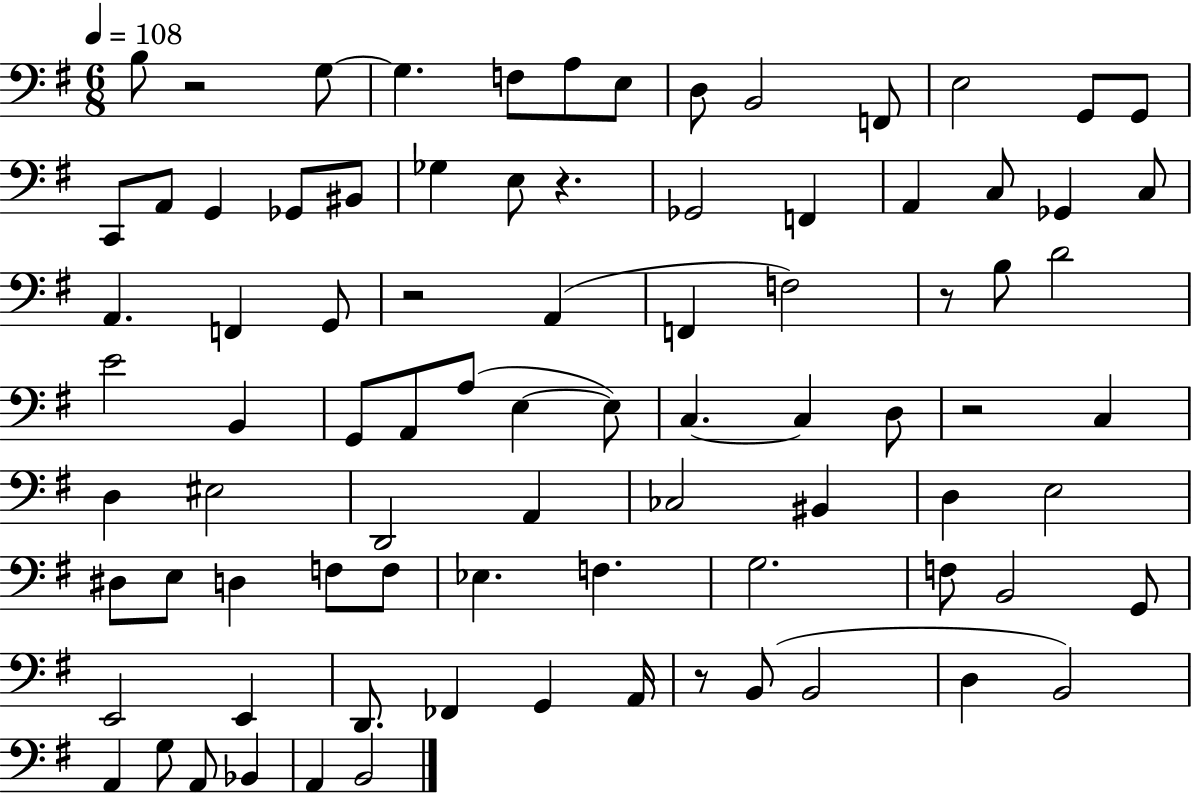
{
  \clef bass
  \numericTimeSignature
  \time 6/8
  \key g \major
  \tempo 4 = 108
  b8 r2 g8~ | g4. f8 a8 e8 | d8 b,2 f,8 | e2 g,8 g,8 | \break c,8 a,8 g,4 ges,8 bis,8 | ges4 e8 r4. | ges,2 f,4 | a,4 c8 ges,4 c8 | \break a,4. f,4 g,8 | r2 a,4( | f,4 f2) | r8 b8 d'2 | \break e'2 b,4 | g,8 a,8 a8( e4~ e8) | c4.~ c4 d8 | r2 c4 | \break d4 eis2 | d,2 a,4 | ces2 bis,4 | d4 e2 | \break dis8 e8 d4 f8 f8 | ees4. f4. | g2. | f8 b,2 g,8 | \break e,2 e,4 | d,8. fes,4 g,4 a,16 | r8 b,8( b,2 | d4 b,2) | \break a,4 g8 a,8 bes,4 | a,4 b,2 | \bar "|."
}